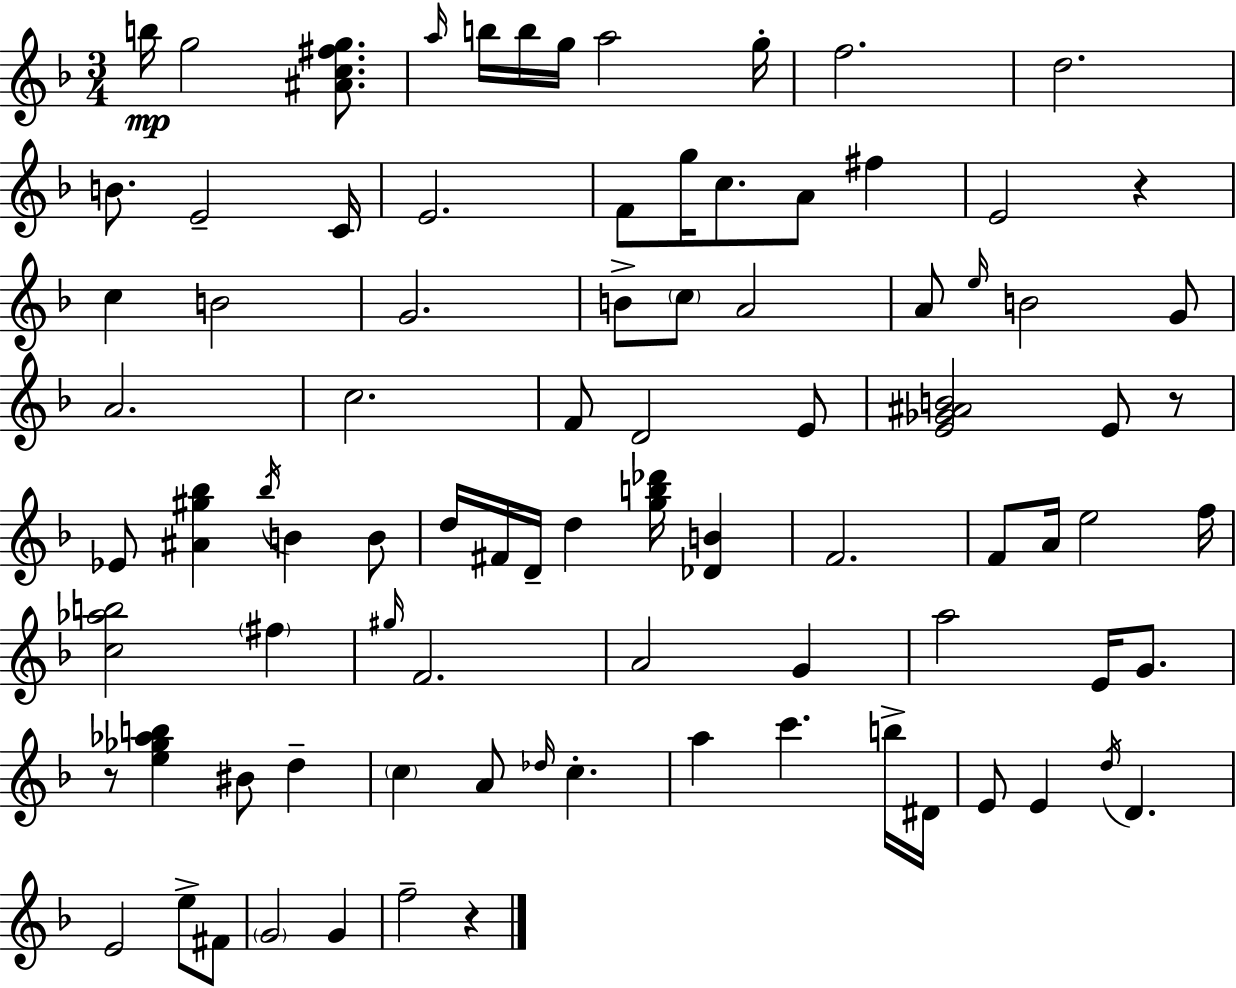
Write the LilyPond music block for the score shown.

{
  \clef treble
  \numericTimeSignature
  \time 3/4
  \key d \minor
  b''16\mp g''2 <ais' c'' fis'' g''>8. | \grace { a''16 } b''16 b''16 g''16 a''2 g''16-. | f''2. | d''2. | \break b'8. e'2-- c'16 | e'2. | f'8 g''16 c''8. a'8 fis''4 | e'2 r4 | \break c''4 b'2 | g'2. | b'8-> \parenthesize c''8 a'2 | a'8 \grace { e''16 } b'2 g'8 | \break a'2. | c''2. | f'8 d'2 e'8 | <e' ges' ais' b'>2 e'8 r8 | \break ees'8 <ais' gis'' bes''>4 \acciaccatura { bes''16 } b'4 b'8 | d''16 fis'16 d'16-- d''4 <g'' b'' des'''>16 <des' b'>4 | f'2. | f'8 a'16 e''2 f''16 | \break <c'' aes'' b''>2 \parenthesize fis''4 | \grace { gis''16 } f'2. | a'2 g'4 | a''2 e'16 g'8. | \break r8 <e'' ges'' aes'' b''>4 bis'8 d''4-- | \parenthesize c''4 a'8 \grace { des''16 } c''4.-. | a''4 c'''4. b''16-> dis'16 | e'8 e'4 \acciaccatura { d''16 } d'4. | \break e'2 e''8-> fis'8 | \parenthesize g'2 g'4 | f''2-- r4 | \bar "|."
}